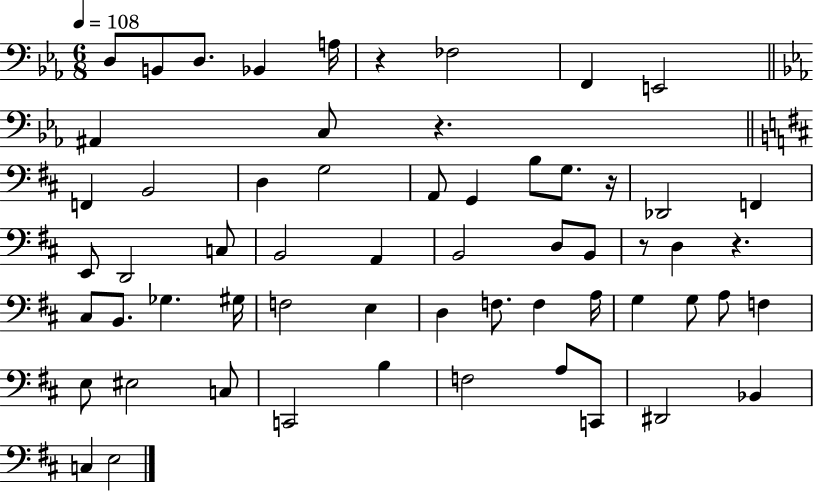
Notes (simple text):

D3/e B2/e D3/e. Bb2/q A3/s R/q Fb3/h F2/q E2/h A#2/q C3/e R/q. F2/q B2/h D3/q G3/h A2/e G2/q B3/e G3/e. R/s Db2/h F2/q E2/e D2/h C3/e B2/h A2/q B2/h D3/e B2/e R/e D3/q R/q. C#3/e B2/e. Gb3/q. G#3/s F3/h E3/q D3/q F3/e. F3/q A3/s G3/q G3/e A3/e F3/q E3/e E#3/h C3/e C2/h B3/q F3/h A3/e C2/e D#2/h Bb2/q C3/q E3/h